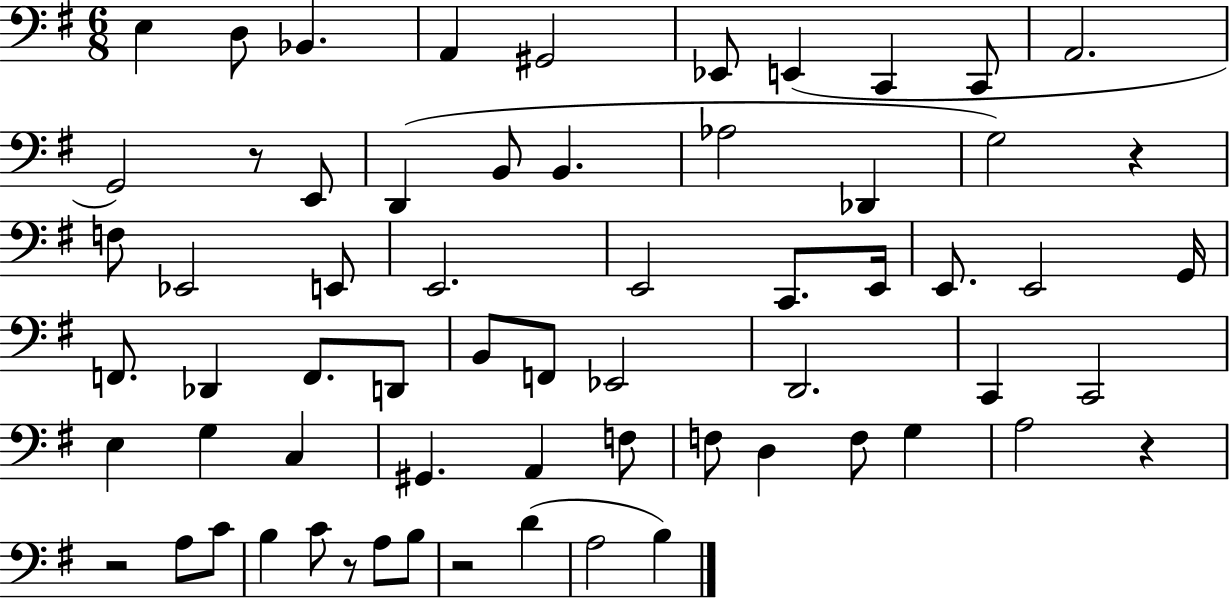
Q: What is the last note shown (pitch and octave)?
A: B3